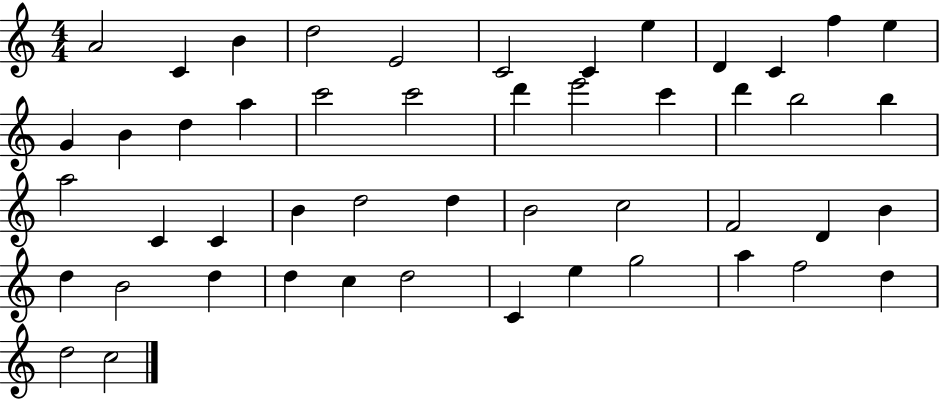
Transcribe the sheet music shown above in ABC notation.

X:1
T:
M:4/4
L:1/8
K:C
A4 C2 B2 | d4 E4 | C4 C2 e2 | D2 C2 f2 e2 |
G2 B2 d2 a2 | c'4 c'4 | d'2 e'4 c'2 | d'2 b4 b2 |
a4 C2 C2 | B2 d4 d2 | B4 c4 | F4 D2 B2 |
d2 B4 d2 | d2 c2 d4 | C2 e2 g4 | a2 f4 d2 |
d4 c4 |]